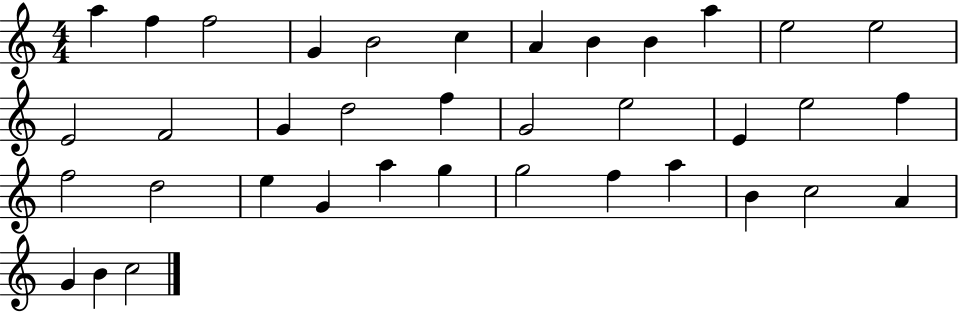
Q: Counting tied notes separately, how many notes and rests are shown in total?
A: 37